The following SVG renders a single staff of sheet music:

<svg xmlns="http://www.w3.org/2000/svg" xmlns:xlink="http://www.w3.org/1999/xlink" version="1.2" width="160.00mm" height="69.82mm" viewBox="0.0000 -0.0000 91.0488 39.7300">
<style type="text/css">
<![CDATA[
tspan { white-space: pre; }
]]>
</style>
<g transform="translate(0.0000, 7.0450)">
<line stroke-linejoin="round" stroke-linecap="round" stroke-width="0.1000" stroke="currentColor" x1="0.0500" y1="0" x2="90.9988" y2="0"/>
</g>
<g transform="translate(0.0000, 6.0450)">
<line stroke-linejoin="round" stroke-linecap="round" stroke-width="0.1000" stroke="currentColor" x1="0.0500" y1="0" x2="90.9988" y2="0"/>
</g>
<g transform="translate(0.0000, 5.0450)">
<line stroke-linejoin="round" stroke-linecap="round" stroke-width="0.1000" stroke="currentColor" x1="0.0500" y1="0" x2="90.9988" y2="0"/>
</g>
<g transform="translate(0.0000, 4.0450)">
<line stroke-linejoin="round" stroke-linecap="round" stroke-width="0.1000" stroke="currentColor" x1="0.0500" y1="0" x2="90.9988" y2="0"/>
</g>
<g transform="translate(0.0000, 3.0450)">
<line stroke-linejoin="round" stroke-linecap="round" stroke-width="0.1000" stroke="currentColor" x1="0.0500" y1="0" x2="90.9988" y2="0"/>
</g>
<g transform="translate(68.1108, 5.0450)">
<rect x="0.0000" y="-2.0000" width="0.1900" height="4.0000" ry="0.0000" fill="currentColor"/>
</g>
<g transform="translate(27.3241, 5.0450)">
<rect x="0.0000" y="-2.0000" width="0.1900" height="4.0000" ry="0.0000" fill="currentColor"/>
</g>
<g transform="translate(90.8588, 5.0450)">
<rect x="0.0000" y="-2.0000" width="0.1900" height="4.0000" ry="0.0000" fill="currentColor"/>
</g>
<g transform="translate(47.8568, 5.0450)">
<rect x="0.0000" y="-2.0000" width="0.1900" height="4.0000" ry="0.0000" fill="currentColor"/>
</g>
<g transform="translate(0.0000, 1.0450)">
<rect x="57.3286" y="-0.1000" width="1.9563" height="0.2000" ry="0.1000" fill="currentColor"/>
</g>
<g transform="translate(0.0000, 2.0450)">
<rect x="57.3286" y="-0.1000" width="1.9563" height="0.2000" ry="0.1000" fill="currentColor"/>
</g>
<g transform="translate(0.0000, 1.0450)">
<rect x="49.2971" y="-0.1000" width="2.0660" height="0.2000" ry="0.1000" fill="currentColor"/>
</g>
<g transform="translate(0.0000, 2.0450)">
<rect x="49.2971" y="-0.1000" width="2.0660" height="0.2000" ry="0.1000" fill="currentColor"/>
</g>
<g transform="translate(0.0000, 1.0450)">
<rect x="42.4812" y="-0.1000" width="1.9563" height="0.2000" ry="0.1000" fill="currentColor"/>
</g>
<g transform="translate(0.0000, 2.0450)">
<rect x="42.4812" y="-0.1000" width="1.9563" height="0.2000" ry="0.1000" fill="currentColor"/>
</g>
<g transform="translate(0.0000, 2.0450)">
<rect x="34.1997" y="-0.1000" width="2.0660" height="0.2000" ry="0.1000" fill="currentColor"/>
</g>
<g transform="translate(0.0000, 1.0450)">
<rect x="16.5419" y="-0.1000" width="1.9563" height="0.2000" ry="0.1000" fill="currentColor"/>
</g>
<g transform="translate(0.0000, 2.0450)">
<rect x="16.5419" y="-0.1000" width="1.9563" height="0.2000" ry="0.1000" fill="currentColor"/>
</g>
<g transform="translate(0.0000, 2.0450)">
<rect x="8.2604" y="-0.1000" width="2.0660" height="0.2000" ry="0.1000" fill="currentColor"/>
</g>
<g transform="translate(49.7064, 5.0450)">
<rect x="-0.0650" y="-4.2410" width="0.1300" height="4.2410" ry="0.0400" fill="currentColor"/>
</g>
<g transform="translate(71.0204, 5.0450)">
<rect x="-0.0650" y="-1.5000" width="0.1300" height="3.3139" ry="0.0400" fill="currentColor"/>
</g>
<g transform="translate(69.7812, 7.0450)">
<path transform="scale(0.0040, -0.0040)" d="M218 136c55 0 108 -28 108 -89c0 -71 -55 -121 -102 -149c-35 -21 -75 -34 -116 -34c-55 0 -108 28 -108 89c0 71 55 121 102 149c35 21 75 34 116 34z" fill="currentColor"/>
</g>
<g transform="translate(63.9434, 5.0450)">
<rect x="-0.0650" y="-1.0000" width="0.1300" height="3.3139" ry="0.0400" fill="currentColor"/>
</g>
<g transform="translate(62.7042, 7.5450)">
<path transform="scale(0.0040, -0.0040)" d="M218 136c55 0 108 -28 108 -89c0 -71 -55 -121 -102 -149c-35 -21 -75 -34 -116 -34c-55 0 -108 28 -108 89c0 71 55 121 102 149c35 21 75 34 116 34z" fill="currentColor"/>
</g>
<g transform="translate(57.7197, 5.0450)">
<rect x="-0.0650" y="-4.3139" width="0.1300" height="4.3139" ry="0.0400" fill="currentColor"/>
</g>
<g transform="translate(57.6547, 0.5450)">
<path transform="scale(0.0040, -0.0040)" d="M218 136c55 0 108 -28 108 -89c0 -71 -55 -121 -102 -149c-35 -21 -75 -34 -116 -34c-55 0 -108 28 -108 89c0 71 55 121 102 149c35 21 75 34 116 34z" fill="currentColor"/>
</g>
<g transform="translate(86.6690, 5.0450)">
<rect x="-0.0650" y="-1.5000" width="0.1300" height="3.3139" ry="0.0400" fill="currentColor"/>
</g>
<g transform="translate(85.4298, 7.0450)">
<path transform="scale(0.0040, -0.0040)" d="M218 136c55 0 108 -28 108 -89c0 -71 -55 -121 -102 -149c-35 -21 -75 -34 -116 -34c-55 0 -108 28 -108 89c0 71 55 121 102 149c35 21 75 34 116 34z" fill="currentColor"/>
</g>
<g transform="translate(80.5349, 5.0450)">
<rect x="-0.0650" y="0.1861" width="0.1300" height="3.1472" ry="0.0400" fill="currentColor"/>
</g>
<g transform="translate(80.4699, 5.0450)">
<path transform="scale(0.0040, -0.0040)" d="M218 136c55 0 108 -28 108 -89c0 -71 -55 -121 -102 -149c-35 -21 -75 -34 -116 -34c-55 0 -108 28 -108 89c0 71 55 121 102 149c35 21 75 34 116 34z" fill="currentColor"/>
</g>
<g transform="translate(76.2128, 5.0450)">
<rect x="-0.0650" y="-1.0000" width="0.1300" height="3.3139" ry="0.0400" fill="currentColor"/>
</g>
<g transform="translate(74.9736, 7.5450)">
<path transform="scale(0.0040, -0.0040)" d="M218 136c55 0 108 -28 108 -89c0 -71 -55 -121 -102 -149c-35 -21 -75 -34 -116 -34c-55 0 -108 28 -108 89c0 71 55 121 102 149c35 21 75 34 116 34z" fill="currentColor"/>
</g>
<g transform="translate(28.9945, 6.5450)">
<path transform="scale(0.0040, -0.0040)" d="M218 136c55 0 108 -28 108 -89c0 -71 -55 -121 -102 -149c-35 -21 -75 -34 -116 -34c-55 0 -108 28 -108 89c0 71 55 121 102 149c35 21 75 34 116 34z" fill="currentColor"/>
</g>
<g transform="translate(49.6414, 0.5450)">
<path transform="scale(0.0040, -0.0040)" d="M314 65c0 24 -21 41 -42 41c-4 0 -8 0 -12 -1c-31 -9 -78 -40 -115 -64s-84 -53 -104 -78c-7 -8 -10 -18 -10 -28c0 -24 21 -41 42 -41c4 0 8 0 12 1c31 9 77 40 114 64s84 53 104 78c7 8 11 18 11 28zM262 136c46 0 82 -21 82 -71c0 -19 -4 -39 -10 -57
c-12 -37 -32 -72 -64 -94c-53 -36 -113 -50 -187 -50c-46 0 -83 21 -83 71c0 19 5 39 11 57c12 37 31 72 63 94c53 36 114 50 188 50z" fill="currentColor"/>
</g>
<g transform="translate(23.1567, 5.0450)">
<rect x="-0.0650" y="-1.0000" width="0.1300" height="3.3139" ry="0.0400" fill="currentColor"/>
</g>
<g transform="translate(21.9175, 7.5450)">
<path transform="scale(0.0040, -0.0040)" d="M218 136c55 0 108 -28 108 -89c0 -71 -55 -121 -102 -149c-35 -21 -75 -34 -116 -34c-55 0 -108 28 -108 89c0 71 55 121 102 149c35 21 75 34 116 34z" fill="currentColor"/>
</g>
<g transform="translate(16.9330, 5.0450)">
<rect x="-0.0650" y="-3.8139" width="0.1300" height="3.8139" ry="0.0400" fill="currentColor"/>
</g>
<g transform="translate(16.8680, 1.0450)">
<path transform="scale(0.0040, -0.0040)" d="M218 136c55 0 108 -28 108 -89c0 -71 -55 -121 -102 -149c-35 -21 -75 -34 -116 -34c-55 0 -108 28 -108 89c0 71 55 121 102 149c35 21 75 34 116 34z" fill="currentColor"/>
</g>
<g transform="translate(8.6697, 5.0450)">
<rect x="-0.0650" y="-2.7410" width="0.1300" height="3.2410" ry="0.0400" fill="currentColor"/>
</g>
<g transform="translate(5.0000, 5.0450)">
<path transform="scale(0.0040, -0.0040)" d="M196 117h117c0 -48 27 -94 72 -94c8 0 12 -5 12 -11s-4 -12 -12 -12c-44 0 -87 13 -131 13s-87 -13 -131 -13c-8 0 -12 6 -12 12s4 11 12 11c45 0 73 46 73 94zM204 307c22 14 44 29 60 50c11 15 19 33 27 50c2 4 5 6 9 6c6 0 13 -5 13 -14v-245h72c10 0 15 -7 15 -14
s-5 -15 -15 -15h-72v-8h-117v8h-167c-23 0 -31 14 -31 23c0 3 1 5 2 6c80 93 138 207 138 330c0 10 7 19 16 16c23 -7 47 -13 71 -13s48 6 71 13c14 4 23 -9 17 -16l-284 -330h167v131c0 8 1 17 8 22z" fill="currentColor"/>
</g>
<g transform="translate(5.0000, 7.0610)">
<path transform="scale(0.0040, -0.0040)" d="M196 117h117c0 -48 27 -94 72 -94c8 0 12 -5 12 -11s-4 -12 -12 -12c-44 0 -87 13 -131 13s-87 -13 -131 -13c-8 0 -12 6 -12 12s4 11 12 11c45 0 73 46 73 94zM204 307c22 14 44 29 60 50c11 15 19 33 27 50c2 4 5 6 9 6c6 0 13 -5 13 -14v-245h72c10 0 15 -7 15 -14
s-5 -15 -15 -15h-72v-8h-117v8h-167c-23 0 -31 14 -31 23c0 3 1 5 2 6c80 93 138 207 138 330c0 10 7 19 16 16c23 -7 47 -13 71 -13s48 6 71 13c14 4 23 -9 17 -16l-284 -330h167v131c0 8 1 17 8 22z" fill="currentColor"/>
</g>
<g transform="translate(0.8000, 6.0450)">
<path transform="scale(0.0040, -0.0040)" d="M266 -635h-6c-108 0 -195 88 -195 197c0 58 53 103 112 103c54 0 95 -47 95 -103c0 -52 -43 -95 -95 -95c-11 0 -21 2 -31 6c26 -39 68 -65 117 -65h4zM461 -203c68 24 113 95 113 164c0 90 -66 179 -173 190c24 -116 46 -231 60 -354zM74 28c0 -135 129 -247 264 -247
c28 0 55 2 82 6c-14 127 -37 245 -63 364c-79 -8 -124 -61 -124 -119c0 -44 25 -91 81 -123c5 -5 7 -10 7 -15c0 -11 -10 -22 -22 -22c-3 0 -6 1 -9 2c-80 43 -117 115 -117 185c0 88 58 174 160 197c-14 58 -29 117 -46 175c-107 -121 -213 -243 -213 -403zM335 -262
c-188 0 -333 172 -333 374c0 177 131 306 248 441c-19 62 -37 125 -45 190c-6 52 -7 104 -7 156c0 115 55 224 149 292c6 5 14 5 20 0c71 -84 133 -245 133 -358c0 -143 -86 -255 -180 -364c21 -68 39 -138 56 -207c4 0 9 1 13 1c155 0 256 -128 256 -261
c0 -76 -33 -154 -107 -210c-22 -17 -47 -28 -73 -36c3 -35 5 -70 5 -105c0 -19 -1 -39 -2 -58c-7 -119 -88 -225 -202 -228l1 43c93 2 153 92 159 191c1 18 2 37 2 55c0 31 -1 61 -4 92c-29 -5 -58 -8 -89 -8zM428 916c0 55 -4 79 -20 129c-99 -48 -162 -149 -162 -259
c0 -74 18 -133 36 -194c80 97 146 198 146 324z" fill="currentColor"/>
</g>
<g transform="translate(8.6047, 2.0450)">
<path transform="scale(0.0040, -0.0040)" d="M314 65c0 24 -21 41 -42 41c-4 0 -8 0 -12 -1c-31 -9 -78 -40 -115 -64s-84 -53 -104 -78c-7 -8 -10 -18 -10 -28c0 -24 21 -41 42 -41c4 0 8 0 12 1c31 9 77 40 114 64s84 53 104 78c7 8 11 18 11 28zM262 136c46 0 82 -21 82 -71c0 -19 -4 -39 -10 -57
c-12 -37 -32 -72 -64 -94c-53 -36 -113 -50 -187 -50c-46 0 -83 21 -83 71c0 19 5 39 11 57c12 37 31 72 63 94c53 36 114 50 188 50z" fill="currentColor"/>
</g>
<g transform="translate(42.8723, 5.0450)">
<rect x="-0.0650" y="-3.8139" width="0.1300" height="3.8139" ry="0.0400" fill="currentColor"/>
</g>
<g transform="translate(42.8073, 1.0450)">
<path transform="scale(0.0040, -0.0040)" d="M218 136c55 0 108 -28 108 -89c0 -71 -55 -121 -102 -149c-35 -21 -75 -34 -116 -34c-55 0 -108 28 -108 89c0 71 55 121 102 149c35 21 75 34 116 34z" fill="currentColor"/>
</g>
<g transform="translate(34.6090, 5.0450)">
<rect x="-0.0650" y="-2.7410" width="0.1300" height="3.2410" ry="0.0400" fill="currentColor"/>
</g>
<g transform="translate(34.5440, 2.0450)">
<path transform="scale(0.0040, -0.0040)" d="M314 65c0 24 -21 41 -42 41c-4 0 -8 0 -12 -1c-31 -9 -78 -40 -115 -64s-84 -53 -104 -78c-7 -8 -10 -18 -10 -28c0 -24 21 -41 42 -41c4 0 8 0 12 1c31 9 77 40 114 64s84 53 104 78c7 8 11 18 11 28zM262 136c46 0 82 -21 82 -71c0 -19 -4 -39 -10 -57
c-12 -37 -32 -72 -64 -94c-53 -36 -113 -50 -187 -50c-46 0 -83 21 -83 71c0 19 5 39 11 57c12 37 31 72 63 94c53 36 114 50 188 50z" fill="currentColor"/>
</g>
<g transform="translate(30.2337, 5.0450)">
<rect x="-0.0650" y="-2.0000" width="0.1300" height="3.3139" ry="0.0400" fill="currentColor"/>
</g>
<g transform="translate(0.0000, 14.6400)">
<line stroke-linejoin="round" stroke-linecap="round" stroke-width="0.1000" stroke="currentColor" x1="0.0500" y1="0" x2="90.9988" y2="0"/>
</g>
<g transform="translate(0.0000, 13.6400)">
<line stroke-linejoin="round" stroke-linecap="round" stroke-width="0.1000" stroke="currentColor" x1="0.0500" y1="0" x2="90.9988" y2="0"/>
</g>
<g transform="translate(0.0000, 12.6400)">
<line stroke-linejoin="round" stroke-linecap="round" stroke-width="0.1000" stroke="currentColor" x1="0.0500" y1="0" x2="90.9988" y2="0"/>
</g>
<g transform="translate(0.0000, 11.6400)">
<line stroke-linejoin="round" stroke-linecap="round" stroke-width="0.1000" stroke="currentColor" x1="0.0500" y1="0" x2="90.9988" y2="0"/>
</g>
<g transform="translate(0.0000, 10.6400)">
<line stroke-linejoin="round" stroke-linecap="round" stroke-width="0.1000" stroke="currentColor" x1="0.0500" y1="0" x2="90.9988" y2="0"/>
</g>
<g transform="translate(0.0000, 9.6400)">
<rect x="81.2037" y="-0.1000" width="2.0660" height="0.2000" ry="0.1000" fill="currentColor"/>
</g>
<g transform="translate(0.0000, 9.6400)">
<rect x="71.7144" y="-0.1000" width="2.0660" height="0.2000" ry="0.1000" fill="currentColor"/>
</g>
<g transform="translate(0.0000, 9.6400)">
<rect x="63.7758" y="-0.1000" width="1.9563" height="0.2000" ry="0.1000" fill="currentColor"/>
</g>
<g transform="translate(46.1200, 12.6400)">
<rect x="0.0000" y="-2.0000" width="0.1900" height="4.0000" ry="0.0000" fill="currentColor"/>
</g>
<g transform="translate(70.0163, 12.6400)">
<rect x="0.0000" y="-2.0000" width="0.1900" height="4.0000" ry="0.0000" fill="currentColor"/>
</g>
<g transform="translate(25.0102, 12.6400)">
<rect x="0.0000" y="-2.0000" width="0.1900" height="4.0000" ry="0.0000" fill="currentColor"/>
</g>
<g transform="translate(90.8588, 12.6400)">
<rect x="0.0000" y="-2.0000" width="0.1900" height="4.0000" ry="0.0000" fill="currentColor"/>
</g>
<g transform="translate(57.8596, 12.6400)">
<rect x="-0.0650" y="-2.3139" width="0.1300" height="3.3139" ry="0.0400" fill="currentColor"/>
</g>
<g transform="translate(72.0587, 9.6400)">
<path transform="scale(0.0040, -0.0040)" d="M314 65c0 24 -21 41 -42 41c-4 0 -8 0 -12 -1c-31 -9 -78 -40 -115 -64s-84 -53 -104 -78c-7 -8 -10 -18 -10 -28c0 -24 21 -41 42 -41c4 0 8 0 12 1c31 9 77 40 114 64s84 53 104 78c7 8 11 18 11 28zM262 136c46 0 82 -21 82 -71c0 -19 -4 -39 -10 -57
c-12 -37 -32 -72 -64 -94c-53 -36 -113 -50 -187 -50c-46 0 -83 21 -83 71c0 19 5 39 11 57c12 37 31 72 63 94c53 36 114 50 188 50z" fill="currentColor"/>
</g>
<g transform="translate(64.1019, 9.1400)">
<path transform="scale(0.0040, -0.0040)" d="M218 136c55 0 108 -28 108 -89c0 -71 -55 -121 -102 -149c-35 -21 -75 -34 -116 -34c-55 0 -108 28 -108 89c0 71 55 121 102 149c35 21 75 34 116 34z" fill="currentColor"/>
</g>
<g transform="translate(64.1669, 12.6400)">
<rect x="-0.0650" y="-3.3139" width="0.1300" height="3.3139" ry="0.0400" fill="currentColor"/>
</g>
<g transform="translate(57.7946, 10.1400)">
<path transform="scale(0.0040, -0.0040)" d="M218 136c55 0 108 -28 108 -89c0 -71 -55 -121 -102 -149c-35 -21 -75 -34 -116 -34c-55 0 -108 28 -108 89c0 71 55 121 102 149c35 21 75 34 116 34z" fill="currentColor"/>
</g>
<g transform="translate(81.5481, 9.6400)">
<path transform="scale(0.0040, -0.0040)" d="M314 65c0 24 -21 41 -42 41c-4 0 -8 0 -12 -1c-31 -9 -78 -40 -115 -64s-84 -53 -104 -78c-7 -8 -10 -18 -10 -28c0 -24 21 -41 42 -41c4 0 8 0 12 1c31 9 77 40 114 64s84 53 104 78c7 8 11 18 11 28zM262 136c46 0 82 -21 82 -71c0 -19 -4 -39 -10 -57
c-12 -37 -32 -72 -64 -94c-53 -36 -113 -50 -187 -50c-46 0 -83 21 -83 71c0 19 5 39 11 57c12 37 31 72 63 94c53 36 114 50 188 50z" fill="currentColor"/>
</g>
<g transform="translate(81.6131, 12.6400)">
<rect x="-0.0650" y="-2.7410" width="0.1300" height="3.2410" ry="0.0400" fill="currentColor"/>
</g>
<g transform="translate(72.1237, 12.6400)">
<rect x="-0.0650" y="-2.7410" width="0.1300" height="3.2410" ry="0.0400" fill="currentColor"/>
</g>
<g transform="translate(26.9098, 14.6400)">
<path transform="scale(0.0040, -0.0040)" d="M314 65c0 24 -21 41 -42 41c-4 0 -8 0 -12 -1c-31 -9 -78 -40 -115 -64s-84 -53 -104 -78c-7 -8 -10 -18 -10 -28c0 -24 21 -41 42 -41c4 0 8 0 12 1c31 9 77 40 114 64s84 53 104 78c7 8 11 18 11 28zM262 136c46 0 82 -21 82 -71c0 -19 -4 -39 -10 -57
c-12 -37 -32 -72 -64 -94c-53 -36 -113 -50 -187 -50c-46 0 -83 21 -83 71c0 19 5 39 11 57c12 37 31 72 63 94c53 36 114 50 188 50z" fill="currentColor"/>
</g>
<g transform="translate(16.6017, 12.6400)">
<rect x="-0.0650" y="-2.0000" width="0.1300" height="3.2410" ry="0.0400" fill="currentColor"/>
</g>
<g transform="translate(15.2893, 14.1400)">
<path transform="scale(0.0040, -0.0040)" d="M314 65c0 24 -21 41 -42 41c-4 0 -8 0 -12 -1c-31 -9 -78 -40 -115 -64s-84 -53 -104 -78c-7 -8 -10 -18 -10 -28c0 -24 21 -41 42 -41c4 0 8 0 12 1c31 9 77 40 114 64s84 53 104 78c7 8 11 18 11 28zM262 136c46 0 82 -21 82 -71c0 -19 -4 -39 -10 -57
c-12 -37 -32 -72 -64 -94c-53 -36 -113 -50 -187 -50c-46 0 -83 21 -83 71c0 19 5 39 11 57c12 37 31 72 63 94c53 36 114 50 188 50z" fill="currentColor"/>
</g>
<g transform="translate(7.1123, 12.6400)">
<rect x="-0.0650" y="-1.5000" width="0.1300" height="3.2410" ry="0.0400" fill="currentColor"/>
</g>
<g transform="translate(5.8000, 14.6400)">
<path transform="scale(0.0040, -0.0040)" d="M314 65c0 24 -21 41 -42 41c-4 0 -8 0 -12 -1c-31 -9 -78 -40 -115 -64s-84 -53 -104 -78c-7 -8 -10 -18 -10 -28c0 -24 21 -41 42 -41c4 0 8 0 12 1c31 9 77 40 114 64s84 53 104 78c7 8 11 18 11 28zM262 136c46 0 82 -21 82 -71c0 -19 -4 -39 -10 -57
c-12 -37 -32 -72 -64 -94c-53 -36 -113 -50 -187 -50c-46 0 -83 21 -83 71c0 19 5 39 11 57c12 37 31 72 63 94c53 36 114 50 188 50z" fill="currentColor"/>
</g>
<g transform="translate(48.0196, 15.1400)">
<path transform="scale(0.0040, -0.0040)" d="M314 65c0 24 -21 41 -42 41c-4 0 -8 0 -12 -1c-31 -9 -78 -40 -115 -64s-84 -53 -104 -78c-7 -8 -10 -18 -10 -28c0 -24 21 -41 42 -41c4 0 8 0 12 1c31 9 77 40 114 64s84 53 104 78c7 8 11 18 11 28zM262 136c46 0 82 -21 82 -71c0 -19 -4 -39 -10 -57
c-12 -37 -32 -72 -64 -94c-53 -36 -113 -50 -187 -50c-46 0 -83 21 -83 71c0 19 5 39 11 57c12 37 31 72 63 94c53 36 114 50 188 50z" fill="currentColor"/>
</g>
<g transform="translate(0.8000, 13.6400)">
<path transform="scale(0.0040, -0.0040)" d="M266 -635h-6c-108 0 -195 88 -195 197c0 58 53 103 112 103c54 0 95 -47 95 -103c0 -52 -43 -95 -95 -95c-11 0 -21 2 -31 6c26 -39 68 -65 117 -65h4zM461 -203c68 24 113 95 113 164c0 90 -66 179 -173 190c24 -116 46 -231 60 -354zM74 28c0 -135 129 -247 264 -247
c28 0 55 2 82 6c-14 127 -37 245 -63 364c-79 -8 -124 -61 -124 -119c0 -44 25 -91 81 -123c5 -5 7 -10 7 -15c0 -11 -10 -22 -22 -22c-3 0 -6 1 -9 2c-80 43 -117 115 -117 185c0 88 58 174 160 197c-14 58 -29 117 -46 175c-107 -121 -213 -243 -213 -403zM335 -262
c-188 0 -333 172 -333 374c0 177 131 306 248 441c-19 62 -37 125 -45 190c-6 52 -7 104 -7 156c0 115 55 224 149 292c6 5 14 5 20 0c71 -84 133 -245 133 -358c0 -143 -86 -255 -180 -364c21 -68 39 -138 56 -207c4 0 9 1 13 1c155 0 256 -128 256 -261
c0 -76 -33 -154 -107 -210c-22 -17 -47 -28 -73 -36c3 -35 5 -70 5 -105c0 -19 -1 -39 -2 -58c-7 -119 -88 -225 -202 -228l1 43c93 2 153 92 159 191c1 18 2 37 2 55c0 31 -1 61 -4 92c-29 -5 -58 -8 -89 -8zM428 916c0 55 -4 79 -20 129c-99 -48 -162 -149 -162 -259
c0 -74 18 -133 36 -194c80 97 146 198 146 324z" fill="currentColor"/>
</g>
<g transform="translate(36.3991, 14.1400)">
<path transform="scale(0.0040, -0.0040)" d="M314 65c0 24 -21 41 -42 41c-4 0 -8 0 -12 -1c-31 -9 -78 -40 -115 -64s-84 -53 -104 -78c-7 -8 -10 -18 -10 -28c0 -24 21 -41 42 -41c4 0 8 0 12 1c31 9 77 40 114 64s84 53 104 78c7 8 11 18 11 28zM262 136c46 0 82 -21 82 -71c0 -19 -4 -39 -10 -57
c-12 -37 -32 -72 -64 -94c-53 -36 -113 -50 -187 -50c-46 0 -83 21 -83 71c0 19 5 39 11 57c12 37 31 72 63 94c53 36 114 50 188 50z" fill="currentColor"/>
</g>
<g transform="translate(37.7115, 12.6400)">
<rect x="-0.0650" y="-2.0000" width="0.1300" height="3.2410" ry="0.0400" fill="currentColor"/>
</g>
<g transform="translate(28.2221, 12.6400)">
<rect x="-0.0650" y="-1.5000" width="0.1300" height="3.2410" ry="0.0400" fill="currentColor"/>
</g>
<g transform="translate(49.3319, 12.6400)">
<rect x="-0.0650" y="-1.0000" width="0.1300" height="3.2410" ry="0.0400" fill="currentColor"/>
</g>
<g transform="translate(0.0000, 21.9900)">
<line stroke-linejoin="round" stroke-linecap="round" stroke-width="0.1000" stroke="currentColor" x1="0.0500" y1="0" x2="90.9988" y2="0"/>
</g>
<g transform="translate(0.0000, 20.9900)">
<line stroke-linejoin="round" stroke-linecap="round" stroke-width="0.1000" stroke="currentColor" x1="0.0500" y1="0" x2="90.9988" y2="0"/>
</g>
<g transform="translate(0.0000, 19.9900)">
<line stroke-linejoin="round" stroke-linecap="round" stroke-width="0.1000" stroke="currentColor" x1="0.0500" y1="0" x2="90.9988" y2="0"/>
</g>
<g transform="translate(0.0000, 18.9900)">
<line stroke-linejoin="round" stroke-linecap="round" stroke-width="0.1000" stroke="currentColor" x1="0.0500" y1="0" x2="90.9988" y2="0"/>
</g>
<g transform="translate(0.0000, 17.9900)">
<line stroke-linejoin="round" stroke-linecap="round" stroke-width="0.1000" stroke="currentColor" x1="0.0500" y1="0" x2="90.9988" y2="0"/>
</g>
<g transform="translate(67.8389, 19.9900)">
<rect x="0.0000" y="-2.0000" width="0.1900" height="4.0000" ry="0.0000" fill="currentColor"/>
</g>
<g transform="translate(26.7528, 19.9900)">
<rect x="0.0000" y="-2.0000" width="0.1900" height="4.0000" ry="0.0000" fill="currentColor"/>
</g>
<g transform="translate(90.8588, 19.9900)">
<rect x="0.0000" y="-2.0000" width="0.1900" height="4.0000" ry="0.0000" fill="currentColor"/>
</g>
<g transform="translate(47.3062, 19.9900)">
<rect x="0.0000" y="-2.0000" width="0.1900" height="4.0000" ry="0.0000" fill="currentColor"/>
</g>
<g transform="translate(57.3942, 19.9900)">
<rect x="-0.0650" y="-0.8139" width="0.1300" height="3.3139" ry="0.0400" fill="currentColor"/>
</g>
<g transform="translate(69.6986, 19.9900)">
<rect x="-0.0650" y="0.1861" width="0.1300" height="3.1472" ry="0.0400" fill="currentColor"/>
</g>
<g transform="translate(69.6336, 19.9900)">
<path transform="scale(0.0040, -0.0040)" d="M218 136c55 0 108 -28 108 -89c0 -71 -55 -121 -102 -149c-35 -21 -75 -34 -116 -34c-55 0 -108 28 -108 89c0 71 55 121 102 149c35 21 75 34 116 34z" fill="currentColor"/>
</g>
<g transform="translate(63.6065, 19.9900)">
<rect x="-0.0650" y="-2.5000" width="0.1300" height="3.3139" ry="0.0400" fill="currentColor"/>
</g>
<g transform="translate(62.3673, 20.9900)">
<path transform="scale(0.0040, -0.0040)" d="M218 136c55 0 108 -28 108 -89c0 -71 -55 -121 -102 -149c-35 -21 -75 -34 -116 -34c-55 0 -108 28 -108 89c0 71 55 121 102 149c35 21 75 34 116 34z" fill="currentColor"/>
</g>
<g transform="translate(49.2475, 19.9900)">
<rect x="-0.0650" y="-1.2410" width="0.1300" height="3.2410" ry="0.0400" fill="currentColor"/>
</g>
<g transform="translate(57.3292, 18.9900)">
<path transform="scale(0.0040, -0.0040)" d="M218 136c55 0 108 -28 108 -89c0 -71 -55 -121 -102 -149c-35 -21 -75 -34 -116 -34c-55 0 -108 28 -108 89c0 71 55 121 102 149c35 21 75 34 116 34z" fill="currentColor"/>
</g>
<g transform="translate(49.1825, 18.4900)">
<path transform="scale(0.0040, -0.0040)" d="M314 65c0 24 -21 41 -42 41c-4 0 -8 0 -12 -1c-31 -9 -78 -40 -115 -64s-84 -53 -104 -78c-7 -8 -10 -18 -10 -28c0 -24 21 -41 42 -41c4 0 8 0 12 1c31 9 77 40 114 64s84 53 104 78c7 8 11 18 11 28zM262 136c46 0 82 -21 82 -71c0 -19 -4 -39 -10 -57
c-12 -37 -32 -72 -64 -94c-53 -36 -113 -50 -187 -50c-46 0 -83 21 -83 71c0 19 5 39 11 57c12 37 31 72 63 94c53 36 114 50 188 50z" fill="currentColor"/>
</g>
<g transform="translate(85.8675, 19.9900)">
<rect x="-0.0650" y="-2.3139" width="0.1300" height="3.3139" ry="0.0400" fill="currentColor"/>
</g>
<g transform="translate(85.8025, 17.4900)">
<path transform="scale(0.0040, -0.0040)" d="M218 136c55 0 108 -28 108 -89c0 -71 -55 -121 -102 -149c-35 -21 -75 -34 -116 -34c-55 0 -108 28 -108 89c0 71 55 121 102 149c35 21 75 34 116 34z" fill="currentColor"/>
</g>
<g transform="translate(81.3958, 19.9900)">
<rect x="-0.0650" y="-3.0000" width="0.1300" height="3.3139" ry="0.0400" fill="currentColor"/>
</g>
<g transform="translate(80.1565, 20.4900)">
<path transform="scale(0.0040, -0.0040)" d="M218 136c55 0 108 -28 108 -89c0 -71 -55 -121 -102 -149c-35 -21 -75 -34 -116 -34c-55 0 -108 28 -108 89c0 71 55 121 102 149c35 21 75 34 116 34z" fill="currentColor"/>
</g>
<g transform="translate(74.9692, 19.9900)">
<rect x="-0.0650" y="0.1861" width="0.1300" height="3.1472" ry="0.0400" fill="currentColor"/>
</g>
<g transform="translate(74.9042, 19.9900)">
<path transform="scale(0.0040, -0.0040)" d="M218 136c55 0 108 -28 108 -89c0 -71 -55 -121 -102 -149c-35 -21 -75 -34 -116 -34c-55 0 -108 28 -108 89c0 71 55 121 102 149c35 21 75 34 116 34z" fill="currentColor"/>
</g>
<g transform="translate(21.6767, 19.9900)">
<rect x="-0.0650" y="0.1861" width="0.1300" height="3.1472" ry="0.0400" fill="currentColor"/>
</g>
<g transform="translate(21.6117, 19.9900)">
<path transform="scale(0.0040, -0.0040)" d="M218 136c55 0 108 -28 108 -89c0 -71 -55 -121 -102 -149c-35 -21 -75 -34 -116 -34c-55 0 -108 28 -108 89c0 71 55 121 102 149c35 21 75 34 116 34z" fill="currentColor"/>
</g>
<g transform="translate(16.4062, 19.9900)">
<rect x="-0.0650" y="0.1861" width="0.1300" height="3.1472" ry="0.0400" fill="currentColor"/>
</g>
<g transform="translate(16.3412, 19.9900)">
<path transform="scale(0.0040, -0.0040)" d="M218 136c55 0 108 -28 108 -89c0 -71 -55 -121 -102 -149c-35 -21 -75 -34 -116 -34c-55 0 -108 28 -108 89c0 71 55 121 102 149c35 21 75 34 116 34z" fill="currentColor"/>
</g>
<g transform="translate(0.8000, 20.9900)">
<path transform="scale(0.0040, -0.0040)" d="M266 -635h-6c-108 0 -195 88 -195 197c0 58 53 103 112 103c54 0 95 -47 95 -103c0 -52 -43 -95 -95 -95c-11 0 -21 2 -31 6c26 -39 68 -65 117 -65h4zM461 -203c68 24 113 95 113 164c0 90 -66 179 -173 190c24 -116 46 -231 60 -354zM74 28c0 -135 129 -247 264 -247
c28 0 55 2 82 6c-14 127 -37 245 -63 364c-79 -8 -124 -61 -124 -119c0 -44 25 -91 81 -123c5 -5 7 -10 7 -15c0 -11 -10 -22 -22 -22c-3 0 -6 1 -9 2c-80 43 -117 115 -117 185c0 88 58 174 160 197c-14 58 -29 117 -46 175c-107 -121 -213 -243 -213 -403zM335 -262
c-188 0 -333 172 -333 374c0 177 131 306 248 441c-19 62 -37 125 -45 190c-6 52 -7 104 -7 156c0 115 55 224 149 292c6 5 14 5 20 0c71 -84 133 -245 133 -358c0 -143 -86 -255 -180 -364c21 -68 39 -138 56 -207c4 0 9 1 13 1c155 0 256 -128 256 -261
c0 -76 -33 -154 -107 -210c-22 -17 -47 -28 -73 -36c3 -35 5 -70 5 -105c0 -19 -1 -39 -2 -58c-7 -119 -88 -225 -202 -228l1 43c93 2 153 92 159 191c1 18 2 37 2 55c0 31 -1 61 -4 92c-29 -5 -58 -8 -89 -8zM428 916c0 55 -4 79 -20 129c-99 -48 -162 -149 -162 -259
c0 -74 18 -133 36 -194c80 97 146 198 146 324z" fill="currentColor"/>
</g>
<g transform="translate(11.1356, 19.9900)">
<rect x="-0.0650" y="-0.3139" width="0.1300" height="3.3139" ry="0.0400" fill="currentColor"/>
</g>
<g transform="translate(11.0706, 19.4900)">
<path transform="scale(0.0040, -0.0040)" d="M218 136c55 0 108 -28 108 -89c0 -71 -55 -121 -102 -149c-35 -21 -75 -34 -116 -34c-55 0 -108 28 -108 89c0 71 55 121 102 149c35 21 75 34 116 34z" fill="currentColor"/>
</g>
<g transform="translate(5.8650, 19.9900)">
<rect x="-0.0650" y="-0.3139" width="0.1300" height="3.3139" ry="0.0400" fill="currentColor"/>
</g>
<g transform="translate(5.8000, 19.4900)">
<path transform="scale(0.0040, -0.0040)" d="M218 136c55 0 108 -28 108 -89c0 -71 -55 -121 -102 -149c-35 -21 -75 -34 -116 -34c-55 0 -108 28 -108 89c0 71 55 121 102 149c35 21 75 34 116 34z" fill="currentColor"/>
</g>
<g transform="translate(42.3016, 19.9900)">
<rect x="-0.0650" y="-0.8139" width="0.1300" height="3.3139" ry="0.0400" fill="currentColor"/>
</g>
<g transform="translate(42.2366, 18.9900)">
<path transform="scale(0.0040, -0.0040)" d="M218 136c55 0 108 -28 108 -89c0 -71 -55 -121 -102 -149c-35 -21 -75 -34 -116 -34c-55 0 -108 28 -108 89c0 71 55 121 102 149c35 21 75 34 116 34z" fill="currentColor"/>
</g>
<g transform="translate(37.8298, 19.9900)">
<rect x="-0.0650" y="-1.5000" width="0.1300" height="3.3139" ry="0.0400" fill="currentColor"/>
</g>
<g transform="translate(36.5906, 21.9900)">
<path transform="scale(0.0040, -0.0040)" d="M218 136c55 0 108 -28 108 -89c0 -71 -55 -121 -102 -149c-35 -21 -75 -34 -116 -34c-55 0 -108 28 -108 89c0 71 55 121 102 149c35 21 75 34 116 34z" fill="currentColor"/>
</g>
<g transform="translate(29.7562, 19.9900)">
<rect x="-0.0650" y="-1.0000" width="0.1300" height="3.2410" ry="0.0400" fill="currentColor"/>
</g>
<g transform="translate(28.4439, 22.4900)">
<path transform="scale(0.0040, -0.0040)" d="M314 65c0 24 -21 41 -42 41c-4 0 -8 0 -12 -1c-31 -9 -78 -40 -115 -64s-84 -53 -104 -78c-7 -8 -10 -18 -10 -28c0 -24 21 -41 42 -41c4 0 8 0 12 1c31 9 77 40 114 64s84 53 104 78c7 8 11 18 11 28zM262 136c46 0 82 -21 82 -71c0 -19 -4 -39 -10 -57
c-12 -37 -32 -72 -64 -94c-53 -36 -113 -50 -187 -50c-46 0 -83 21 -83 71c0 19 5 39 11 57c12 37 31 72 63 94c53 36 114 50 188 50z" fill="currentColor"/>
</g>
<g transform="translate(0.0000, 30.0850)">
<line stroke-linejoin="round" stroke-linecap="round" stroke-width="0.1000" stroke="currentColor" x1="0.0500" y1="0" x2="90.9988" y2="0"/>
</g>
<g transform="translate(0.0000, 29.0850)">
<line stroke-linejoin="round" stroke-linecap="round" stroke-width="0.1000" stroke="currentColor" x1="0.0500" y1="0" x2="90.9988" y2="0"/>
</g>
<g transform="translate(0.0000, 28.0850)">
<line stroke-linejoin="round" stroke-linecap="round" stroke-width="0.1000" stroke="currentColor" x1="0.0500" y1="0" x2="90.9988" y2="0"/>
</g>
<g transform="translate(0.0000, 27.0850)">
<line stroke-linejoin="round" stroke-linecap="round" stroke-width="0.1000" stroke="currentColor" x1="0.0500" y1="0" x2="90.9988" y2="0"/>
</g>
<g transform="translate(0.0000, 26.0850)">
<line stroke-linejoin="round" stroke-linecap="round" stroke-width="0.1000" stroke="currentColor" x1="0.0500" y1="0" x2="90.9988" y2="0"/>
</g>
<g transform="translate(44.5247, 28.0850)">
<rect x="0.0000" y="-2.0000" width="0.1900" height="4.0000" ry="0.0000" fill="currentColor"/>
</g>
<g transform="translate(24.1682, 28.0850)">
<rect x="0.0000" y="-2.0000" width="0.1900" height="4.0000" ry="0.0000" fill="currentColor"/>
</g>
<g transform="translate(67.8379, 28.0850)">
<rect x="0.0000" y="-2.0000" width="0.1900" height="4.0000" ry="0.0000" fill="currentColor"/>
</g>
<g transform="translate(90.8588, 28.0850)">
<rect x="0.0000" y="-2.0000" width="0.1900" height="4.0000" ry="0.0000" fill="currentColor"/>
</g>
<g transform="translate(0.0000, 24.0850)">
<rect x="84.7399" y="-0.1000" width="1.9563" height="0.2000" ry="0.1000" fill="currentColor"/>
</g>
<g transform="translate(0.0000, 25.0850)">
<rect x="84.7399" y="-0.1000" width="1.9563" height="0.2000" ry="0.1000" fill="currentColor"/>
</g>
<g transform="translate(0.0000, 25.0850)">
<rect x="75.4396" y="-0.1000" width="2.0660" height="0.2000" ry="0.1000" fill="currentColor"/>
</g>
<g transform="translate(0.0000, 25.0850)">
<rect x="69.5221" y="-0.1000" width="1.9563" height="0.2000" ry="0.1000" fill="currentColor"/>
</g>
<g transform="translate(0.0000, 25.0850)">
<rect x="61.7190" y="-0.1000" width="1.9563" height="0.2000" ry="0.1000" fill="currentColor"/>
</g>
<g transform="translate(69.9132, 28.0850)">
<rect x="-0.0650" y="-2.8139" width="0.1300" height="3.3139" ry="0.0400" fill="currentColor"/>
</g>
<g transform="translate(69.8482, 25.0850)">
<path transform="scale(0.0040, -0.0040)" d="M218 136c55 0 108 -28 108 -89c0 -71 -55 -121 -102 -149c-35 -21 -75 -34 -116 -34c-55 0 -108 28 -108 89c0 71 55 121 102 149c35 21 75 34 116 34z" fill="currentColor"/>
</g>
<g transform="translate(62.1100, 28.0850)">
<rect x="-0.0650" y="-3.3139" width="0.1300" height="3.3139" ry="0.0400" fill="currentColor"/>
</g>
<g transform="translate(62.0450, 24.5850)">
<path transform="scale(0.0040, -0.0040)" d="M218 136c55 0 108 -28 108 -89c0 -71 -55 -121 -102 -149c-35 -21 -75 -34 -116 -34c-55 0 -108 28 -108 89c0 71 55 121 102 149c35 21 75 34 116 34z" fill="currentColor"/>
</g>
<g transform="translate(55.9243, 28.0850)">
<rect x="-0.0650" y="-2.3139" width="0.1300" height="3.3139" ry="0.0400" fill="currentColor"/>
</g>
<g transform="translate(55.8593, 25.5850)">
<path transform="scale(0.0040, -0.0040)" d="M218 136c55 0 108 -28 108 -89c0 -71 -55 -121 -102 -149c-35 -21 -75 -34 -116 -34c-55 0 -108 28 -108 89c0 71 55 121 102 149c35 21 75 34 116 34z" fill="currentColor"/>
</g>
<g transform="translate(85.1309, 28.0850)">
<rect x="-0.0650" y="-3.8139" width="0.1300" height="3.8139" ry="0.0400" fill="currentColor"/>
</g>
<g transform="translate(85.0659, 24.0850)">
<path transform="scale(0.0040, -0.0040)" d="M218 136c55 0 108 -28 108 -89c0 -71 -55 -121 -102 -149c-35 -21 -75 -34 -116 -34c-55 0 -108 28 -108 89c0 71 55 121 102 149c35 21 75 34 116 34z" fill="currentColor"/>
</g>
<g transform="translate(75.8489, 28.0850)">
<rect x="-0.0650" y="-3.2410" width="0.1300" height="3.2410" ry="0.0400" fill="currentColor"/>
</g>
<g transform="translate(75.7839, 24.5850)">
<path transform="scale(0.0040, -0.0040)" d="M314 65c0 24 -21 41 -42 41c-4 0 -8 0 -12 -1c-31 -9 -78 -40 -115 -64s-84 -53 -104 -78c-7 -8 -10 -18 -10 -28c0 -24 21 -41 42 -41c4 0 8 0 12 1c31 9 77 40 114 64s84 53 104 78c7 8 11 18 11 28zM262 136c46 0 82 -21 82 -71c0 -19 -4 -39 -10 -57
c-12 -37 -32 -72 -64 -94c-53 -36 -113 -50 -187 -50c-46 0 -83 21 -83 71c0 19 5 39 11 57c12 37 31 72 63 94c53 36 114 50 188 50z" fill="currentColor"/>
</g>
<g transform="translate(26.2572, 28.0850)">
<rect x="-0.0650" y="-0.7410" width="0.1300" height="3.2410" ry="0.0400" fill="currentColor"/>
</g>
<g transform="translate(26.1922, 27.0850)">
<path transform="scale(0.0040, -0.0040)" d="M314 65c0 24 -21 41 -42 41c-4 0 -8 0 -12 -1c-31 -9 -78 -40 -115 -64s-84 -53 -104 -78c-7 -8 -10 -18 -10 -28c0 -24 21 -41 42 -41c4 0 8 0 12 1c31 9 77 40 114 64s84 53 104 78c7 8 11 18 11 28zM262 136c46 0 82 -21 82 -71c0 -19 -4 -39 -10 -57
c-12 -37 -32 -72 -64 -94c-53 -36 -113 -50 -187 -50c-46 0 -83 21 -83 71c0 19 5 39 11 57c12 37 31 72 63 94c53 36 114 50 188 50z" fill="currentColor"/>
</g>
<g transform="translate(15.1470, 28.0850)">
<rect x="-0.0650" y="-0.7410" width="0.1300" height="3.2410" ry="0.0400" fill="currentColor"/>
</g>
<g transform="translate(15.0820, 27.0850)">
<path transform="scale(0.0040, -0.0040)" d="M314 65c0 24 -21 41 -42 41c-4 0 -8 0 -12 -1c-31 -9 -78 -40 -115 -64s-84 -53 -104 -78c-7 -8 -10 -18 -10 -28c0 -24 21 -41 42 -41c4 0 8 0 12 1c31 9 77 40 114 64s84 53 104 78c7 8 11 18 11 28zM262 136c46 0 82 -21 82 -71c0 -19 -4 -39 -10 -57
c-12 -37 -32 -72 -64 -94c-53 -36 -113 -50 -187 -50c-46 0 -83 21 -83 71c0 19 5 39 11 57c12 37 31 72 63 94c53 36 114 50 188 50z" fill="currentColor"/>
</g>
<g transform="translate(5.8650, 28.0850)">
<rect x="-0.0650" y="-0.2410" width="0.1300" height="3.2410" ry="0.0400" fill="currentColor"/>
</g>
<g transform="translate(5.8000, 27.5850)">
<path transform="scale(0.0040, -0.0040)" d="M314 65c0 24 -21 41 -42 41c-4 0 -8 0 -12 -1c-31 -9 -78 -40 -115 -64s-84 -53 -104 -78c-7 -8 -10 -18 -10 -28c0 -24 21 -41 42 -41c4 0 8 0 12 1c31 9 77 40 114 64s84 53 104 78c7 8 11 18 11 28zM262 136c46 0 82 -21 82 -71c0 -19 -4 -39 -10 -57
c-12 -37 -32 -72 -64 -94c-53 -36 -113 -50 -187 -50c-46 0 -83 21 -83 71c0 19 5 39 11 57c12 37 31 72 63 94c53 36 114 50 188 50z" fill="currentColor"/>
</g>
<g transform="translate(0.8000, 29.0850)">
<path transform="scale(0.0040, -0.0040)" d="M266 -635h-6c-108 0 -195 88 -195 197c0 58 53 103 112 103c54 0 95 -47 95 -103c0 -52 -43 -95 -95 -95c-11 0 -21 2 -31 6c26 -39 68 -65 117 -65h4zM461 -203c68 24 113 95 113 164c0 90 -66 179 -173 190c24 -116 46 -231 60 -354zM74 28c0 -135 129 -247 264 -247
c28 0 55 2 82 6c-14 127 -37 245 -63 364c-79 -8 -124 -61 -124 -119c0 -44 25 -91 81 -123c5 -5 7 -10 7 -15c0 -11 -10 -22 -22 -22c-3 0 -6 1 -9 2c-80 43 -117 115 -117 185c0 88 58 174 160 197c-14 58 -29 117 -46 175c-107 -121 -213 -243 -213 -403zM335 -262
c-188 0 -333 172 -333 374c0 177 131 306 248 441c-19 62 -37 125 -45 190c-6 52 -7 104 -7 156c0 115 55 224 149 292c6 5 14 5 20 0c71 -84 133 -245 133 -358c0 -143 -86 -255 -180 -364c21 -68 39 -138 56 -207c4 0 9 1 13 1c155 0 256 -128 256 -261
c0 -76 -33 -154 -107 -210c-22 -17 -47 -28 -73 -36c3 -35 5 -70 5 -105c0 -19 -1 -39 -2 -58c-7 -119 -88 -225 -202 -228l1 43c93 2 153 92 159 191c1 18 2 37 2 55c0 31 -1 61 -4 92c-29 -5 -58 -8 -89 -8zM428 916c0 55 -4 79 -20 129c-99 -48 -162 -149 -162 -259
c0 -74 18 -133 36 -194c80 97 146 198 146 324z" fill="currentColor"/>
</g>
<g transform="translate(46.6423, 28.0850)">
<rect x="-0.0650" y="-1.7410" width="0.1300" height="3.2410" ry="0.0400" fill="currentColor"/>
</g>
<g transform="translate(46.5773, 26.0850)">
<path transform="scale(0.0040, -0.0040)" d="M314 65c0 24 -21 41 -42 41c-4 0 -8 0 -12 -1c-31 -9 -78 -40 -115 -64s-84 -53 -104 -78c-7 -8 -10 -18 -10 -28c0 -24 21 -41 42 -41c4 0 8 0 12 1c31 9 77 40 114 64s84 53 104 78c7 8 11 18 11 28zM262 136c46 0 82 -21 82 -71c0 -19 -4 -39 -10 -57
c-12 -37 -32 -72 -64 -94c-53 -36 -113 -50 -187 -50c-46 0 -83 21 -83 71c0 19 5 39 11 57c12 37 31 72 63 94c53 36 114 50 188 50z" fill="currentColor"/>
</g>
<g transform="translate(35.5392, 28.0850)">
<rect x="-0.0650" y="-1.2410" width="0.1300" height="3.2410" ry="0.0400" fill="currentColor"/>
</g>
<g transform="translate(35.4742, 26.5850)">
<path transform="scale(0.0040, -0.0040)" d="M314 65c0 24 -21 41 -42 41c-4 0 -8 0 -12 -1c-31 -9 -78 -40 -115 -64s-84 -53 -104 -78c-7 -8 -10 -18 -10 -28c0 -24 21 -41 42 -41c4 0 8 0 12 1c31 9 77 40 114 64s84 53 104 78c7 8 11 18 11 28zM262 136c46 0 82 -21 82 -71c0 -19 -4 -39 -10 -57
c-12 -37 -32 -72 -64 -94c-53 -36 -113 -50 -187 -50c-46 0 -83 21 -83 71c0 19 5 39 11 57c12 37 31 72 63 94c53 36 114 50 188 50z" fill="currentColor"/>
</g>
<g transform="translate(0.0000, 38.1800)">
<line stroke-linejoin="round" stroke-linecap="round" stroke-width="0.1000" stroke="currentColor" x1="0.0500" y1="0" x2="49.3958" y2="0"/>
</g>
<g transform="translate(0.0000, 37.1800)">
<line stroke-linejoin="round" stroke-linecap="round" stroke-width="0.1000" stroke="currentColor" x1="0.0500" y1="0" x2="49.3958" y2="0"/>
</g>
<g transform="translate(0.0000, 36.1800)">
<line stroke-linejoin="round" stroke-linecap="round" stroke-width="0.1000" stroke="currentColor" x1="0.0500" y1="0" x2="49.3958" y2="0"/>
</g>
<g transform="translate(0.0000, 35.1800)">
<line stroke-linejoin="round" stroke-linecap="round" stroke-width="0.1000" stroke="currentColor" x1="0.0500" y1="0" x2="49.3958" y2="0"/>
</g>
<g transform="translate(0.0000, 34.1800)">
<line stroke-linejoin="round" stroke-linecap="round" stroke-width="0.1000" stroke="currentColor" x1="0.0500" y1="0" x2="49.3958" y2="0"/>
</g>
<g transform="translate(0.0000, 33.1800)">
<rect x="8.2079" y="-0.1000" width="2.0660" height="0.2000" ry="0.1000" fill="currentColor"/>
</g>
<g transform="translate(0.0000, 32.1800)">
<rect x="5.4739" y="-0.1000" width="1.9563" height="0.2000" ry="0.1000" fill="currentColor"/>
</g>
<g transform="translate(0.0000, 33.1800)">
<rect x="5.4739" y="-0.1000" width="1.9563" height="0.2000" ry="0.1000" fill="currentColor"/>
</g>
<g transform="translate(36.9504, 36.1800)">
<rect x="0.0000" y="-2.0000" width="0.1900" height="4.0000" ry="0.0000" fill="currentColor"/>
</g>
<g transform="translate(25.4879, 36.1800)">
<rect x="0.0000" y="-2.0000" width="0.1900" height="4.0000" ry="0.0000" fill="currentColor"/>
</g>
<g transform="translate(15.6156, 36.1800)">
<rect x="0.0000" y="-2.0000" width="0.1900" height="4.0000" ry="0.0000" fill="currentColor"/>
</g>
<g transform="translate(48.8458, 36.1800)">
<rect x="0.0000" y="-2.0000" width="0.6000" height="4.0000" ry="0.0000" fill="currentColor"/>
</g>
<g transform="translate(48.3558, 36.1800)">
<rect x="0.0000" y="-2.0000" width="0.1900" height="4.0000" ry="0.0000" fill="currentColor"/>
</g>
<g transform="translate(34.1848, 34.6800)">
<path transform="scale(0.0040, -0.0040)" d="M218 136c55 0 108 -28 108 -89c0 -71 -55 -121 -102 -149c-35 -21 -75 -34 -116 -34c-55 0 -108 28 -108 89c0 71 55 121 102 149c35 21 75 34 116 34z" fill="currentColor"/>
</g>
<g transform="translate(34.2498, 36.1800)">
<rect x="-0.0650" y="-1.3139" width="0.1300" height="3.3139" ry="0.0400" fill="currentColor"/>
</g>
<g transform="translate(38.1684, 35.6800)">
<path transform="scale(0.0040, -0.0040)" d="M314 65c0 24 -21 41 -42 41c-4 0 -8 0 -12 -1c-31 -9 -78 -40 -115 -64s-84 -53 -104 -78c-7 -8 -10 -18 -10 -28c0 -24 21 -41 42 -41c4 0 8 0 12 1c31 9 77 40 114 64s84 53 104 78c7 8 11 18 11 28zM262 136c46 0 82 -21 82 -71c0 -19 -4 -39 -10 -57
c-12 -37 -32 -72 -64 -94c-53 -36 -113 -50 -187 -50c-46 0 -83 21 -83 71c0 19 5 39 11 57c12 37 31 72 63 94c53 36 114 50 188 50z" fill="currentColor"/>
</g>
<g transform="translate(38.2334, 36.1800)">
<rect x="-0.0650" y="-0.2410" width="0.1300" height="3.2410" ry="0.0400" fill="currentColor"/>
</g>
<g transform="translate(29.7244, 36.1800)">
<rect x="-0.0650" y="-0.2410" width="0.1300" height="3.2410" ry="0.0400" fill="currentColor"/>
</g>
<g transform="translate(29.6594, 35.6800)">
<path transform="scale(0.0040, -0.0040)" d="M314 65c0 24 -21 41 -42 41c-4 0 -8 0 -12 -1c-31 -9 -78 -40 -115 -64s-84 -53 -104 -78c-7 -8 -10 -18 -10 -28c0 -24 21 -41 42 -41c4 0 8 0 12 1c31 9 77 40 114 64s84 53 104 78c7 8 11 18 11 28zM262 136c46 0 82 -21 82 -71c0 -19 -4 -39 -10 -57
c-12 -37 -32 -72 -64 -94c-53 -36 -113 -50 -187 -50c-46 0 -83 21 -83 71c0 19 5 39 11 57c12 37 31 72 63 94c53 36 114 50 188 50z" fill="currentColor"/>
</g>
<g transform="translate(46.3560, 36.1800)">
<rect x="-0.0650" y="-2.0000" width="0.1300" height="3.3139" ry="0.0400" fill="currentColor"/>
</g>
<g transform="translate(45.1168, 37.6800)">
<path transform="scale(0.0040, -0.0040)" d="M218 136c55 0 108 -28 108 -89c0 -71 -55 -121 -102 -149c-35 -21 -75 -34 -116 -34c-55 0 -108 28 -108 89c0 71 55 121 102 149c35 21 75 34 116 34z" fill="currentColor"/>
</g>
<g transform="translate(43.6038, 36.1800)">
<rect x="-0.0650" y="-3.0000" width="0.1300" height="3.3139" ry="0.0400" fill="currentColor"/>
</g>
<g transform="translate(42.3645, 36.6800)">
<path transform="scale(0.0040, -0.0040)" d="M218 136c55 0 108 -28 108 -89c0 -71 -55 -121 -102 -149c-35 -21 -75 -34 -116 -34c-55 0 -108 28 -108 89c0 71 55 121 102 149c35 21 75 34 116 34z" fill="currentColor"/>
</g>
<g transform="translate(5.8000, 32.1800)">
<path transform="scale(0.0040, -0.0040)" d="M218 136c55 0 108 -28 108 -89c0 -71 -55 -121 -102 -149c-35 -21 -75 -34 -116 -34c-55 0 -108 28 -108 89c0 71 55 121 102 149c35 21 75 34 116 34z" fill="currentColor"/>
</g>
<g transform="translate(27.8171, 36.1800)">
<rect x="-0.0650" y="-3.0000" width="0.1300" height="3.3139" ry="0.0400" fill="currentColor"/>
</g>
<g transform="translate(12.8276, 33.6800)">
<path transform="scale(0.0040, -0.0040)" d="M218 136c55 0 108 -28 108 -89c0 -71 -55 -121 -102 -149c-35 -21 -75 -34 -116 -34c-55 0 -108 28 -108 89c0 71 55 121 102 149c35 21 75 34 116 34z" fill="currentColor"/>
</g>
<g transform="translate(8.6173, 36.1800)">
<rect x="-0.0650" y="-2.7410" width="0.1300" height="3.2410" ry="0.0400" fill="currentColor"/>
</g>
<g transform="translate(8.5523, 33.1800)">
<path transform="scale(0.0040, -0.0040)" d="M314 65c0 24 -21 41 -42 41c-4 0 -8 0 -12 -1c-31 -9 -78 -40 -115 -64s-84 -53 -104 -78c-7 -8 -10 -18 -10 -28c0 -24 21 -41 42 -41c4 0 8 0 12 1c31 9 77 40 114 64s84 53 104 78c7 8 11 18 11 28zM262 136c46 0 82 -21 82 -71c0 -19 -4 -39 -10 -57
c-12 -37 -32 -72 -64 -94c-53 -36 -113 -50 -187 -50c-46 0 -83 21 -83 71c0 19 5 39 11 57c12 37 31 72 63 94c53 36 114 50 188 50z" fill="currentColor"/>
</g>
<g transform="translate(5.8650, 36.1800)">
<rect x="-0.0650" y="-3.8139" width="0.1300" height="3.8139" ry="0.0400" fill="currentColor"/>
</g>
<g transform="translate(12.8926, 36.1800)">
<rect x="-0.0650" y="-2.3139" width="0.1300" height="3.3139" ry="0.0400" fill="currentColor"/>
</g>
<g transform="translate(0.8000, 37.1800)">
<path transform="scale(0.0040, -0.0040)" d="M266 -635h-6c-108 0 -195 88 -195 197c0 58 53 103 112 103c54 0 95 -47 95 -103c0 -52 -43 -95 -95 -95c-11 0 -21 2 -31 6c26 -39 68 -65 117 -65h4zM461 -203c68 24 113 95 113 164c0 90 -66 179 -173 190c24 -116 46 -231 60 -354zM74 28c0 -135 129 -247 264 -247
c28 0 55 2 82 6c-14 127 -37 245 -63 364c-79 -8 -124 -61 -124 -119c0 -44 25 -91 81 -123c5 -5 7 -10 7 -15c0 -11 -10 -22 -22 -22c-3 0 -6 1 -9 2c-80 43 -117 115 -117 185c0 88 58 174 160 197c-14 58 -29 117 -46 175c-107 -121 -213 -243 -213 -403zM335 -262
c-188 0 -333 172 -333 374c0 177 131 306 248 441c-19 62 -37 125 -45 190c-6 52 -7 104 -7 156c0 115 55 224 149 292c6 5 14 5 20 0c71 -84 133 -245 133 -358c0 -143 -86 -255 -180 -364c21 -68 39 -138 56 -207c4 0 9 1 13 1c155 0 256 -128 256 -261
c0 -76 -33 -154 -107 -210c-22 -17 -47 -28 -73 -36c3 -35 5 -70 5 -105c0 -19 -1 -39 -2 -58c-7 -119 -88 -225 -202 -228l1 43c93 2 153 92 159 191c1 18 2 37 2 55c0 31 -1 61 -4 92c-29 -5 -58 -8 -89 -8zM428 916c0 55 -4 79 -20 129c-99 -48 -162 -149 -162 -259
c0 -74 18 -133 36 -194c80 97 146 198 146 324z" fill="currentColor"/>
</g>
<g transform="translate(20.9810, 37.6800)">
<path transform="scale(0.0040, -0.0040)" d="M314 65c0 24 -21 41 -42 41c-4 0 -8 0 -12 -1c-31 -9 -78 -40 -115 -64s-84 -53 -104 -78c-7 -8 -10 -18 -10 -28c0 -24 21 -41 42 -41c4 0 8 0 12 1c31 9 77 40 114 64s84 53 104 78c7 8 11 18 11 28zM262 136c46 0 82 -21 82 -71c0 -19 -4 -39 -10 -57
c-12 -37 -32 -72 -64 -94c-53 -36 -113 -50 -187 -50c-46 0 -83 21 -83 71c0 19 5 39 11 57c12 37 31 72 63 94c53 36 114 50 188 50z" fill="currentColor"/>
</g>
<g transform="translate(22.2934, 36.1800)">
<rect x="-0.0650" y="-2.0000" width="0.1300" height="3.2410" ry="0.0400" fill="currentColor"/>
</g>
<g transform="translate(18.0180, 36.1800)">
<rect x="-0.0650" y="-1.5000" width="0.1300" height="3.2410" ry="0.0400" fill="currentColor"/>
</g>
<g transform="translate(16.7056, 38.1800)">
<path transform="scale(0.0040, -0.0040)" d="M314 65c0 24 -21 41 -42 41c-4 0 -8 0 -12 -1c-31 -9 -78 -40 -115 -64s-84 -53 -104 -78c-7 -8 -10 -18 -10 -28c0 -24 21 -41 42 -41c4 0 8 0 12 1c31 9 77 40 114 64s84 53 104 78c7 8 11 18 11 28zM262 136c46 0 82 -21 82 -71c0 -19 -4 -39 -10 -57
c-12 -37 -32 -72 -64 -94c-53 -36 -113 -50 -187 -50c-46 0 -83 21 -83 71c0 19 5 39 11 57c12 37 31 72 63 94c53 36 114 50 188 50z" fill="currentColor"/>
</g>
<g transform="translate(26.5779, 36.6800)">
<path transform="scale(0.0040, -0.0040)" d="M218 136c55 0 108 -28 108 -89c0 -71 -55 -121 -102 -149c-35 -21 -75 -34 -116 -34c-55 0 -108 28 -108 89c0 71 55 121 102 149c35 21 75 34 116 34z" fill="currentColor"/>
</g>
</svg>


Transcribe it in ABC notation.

X:1
T:
M:4/4
L:1/8
K:C
a4 c'2 D2 | F2 a4 c'2 | d'4 d'2 D2 | E2 D2 B2 E2 |
E4 F4 | E4 F4 | D4 g2 b2 | a4 a4 |
c2 c2 B2 B2 | D4 E2 d2 | e4 d2 G2 | B2 B2 A2 g2 |
c4 d4 | d4 e4 | f4 g2 b2 | a2 b4 c'2 |
c'2 a4 g2 | E4 F4 | A2 c4 e2 | c4 A2 F2 |]